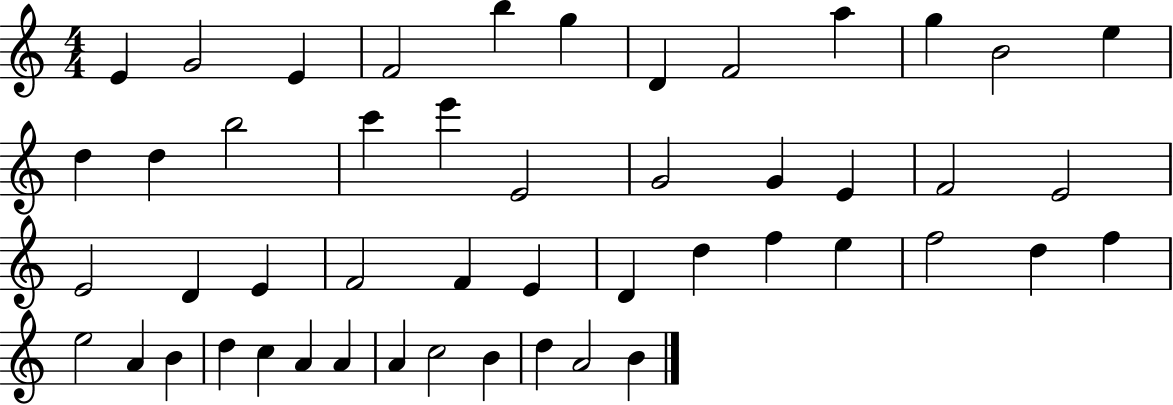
X:1
T:
M:4/4
L:1/8
K:C
E2 G4 E2 | F4 b2 g2 | D2 F4 a2 | g2 B4 e2 |
d2 d2 b4 | c'2 e'2 E4 | G4 G2 E2 | F4 E4 |
E4 D2 E2 | F4 F2 E2 | D2 d2 f2 e2 | f4 d2 f2 |
e4 A2 B2 | d2 c2 A2 A2 | A2 c4 B2 | d2 A4 B2 |]